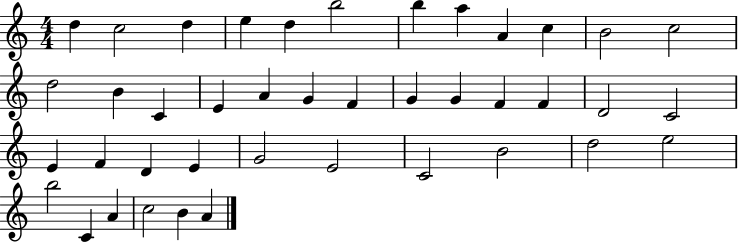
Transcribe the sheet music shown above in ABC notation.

X:1
T:
M:4/4
L:1/8
K:C
d2 c4 d2 | e2 d2 b4 | b2 a2 A2 c2 | B4 c4 |
d4 B2 C2 | E2 A2 G2 F2 | G2 G2 F2 F2 | D4 C4 |
E2 F2 D2 E2 | G4 E4 | C4 B4 | d4 e4 |
b4 C2 A2 | c4 B2 A2 |]